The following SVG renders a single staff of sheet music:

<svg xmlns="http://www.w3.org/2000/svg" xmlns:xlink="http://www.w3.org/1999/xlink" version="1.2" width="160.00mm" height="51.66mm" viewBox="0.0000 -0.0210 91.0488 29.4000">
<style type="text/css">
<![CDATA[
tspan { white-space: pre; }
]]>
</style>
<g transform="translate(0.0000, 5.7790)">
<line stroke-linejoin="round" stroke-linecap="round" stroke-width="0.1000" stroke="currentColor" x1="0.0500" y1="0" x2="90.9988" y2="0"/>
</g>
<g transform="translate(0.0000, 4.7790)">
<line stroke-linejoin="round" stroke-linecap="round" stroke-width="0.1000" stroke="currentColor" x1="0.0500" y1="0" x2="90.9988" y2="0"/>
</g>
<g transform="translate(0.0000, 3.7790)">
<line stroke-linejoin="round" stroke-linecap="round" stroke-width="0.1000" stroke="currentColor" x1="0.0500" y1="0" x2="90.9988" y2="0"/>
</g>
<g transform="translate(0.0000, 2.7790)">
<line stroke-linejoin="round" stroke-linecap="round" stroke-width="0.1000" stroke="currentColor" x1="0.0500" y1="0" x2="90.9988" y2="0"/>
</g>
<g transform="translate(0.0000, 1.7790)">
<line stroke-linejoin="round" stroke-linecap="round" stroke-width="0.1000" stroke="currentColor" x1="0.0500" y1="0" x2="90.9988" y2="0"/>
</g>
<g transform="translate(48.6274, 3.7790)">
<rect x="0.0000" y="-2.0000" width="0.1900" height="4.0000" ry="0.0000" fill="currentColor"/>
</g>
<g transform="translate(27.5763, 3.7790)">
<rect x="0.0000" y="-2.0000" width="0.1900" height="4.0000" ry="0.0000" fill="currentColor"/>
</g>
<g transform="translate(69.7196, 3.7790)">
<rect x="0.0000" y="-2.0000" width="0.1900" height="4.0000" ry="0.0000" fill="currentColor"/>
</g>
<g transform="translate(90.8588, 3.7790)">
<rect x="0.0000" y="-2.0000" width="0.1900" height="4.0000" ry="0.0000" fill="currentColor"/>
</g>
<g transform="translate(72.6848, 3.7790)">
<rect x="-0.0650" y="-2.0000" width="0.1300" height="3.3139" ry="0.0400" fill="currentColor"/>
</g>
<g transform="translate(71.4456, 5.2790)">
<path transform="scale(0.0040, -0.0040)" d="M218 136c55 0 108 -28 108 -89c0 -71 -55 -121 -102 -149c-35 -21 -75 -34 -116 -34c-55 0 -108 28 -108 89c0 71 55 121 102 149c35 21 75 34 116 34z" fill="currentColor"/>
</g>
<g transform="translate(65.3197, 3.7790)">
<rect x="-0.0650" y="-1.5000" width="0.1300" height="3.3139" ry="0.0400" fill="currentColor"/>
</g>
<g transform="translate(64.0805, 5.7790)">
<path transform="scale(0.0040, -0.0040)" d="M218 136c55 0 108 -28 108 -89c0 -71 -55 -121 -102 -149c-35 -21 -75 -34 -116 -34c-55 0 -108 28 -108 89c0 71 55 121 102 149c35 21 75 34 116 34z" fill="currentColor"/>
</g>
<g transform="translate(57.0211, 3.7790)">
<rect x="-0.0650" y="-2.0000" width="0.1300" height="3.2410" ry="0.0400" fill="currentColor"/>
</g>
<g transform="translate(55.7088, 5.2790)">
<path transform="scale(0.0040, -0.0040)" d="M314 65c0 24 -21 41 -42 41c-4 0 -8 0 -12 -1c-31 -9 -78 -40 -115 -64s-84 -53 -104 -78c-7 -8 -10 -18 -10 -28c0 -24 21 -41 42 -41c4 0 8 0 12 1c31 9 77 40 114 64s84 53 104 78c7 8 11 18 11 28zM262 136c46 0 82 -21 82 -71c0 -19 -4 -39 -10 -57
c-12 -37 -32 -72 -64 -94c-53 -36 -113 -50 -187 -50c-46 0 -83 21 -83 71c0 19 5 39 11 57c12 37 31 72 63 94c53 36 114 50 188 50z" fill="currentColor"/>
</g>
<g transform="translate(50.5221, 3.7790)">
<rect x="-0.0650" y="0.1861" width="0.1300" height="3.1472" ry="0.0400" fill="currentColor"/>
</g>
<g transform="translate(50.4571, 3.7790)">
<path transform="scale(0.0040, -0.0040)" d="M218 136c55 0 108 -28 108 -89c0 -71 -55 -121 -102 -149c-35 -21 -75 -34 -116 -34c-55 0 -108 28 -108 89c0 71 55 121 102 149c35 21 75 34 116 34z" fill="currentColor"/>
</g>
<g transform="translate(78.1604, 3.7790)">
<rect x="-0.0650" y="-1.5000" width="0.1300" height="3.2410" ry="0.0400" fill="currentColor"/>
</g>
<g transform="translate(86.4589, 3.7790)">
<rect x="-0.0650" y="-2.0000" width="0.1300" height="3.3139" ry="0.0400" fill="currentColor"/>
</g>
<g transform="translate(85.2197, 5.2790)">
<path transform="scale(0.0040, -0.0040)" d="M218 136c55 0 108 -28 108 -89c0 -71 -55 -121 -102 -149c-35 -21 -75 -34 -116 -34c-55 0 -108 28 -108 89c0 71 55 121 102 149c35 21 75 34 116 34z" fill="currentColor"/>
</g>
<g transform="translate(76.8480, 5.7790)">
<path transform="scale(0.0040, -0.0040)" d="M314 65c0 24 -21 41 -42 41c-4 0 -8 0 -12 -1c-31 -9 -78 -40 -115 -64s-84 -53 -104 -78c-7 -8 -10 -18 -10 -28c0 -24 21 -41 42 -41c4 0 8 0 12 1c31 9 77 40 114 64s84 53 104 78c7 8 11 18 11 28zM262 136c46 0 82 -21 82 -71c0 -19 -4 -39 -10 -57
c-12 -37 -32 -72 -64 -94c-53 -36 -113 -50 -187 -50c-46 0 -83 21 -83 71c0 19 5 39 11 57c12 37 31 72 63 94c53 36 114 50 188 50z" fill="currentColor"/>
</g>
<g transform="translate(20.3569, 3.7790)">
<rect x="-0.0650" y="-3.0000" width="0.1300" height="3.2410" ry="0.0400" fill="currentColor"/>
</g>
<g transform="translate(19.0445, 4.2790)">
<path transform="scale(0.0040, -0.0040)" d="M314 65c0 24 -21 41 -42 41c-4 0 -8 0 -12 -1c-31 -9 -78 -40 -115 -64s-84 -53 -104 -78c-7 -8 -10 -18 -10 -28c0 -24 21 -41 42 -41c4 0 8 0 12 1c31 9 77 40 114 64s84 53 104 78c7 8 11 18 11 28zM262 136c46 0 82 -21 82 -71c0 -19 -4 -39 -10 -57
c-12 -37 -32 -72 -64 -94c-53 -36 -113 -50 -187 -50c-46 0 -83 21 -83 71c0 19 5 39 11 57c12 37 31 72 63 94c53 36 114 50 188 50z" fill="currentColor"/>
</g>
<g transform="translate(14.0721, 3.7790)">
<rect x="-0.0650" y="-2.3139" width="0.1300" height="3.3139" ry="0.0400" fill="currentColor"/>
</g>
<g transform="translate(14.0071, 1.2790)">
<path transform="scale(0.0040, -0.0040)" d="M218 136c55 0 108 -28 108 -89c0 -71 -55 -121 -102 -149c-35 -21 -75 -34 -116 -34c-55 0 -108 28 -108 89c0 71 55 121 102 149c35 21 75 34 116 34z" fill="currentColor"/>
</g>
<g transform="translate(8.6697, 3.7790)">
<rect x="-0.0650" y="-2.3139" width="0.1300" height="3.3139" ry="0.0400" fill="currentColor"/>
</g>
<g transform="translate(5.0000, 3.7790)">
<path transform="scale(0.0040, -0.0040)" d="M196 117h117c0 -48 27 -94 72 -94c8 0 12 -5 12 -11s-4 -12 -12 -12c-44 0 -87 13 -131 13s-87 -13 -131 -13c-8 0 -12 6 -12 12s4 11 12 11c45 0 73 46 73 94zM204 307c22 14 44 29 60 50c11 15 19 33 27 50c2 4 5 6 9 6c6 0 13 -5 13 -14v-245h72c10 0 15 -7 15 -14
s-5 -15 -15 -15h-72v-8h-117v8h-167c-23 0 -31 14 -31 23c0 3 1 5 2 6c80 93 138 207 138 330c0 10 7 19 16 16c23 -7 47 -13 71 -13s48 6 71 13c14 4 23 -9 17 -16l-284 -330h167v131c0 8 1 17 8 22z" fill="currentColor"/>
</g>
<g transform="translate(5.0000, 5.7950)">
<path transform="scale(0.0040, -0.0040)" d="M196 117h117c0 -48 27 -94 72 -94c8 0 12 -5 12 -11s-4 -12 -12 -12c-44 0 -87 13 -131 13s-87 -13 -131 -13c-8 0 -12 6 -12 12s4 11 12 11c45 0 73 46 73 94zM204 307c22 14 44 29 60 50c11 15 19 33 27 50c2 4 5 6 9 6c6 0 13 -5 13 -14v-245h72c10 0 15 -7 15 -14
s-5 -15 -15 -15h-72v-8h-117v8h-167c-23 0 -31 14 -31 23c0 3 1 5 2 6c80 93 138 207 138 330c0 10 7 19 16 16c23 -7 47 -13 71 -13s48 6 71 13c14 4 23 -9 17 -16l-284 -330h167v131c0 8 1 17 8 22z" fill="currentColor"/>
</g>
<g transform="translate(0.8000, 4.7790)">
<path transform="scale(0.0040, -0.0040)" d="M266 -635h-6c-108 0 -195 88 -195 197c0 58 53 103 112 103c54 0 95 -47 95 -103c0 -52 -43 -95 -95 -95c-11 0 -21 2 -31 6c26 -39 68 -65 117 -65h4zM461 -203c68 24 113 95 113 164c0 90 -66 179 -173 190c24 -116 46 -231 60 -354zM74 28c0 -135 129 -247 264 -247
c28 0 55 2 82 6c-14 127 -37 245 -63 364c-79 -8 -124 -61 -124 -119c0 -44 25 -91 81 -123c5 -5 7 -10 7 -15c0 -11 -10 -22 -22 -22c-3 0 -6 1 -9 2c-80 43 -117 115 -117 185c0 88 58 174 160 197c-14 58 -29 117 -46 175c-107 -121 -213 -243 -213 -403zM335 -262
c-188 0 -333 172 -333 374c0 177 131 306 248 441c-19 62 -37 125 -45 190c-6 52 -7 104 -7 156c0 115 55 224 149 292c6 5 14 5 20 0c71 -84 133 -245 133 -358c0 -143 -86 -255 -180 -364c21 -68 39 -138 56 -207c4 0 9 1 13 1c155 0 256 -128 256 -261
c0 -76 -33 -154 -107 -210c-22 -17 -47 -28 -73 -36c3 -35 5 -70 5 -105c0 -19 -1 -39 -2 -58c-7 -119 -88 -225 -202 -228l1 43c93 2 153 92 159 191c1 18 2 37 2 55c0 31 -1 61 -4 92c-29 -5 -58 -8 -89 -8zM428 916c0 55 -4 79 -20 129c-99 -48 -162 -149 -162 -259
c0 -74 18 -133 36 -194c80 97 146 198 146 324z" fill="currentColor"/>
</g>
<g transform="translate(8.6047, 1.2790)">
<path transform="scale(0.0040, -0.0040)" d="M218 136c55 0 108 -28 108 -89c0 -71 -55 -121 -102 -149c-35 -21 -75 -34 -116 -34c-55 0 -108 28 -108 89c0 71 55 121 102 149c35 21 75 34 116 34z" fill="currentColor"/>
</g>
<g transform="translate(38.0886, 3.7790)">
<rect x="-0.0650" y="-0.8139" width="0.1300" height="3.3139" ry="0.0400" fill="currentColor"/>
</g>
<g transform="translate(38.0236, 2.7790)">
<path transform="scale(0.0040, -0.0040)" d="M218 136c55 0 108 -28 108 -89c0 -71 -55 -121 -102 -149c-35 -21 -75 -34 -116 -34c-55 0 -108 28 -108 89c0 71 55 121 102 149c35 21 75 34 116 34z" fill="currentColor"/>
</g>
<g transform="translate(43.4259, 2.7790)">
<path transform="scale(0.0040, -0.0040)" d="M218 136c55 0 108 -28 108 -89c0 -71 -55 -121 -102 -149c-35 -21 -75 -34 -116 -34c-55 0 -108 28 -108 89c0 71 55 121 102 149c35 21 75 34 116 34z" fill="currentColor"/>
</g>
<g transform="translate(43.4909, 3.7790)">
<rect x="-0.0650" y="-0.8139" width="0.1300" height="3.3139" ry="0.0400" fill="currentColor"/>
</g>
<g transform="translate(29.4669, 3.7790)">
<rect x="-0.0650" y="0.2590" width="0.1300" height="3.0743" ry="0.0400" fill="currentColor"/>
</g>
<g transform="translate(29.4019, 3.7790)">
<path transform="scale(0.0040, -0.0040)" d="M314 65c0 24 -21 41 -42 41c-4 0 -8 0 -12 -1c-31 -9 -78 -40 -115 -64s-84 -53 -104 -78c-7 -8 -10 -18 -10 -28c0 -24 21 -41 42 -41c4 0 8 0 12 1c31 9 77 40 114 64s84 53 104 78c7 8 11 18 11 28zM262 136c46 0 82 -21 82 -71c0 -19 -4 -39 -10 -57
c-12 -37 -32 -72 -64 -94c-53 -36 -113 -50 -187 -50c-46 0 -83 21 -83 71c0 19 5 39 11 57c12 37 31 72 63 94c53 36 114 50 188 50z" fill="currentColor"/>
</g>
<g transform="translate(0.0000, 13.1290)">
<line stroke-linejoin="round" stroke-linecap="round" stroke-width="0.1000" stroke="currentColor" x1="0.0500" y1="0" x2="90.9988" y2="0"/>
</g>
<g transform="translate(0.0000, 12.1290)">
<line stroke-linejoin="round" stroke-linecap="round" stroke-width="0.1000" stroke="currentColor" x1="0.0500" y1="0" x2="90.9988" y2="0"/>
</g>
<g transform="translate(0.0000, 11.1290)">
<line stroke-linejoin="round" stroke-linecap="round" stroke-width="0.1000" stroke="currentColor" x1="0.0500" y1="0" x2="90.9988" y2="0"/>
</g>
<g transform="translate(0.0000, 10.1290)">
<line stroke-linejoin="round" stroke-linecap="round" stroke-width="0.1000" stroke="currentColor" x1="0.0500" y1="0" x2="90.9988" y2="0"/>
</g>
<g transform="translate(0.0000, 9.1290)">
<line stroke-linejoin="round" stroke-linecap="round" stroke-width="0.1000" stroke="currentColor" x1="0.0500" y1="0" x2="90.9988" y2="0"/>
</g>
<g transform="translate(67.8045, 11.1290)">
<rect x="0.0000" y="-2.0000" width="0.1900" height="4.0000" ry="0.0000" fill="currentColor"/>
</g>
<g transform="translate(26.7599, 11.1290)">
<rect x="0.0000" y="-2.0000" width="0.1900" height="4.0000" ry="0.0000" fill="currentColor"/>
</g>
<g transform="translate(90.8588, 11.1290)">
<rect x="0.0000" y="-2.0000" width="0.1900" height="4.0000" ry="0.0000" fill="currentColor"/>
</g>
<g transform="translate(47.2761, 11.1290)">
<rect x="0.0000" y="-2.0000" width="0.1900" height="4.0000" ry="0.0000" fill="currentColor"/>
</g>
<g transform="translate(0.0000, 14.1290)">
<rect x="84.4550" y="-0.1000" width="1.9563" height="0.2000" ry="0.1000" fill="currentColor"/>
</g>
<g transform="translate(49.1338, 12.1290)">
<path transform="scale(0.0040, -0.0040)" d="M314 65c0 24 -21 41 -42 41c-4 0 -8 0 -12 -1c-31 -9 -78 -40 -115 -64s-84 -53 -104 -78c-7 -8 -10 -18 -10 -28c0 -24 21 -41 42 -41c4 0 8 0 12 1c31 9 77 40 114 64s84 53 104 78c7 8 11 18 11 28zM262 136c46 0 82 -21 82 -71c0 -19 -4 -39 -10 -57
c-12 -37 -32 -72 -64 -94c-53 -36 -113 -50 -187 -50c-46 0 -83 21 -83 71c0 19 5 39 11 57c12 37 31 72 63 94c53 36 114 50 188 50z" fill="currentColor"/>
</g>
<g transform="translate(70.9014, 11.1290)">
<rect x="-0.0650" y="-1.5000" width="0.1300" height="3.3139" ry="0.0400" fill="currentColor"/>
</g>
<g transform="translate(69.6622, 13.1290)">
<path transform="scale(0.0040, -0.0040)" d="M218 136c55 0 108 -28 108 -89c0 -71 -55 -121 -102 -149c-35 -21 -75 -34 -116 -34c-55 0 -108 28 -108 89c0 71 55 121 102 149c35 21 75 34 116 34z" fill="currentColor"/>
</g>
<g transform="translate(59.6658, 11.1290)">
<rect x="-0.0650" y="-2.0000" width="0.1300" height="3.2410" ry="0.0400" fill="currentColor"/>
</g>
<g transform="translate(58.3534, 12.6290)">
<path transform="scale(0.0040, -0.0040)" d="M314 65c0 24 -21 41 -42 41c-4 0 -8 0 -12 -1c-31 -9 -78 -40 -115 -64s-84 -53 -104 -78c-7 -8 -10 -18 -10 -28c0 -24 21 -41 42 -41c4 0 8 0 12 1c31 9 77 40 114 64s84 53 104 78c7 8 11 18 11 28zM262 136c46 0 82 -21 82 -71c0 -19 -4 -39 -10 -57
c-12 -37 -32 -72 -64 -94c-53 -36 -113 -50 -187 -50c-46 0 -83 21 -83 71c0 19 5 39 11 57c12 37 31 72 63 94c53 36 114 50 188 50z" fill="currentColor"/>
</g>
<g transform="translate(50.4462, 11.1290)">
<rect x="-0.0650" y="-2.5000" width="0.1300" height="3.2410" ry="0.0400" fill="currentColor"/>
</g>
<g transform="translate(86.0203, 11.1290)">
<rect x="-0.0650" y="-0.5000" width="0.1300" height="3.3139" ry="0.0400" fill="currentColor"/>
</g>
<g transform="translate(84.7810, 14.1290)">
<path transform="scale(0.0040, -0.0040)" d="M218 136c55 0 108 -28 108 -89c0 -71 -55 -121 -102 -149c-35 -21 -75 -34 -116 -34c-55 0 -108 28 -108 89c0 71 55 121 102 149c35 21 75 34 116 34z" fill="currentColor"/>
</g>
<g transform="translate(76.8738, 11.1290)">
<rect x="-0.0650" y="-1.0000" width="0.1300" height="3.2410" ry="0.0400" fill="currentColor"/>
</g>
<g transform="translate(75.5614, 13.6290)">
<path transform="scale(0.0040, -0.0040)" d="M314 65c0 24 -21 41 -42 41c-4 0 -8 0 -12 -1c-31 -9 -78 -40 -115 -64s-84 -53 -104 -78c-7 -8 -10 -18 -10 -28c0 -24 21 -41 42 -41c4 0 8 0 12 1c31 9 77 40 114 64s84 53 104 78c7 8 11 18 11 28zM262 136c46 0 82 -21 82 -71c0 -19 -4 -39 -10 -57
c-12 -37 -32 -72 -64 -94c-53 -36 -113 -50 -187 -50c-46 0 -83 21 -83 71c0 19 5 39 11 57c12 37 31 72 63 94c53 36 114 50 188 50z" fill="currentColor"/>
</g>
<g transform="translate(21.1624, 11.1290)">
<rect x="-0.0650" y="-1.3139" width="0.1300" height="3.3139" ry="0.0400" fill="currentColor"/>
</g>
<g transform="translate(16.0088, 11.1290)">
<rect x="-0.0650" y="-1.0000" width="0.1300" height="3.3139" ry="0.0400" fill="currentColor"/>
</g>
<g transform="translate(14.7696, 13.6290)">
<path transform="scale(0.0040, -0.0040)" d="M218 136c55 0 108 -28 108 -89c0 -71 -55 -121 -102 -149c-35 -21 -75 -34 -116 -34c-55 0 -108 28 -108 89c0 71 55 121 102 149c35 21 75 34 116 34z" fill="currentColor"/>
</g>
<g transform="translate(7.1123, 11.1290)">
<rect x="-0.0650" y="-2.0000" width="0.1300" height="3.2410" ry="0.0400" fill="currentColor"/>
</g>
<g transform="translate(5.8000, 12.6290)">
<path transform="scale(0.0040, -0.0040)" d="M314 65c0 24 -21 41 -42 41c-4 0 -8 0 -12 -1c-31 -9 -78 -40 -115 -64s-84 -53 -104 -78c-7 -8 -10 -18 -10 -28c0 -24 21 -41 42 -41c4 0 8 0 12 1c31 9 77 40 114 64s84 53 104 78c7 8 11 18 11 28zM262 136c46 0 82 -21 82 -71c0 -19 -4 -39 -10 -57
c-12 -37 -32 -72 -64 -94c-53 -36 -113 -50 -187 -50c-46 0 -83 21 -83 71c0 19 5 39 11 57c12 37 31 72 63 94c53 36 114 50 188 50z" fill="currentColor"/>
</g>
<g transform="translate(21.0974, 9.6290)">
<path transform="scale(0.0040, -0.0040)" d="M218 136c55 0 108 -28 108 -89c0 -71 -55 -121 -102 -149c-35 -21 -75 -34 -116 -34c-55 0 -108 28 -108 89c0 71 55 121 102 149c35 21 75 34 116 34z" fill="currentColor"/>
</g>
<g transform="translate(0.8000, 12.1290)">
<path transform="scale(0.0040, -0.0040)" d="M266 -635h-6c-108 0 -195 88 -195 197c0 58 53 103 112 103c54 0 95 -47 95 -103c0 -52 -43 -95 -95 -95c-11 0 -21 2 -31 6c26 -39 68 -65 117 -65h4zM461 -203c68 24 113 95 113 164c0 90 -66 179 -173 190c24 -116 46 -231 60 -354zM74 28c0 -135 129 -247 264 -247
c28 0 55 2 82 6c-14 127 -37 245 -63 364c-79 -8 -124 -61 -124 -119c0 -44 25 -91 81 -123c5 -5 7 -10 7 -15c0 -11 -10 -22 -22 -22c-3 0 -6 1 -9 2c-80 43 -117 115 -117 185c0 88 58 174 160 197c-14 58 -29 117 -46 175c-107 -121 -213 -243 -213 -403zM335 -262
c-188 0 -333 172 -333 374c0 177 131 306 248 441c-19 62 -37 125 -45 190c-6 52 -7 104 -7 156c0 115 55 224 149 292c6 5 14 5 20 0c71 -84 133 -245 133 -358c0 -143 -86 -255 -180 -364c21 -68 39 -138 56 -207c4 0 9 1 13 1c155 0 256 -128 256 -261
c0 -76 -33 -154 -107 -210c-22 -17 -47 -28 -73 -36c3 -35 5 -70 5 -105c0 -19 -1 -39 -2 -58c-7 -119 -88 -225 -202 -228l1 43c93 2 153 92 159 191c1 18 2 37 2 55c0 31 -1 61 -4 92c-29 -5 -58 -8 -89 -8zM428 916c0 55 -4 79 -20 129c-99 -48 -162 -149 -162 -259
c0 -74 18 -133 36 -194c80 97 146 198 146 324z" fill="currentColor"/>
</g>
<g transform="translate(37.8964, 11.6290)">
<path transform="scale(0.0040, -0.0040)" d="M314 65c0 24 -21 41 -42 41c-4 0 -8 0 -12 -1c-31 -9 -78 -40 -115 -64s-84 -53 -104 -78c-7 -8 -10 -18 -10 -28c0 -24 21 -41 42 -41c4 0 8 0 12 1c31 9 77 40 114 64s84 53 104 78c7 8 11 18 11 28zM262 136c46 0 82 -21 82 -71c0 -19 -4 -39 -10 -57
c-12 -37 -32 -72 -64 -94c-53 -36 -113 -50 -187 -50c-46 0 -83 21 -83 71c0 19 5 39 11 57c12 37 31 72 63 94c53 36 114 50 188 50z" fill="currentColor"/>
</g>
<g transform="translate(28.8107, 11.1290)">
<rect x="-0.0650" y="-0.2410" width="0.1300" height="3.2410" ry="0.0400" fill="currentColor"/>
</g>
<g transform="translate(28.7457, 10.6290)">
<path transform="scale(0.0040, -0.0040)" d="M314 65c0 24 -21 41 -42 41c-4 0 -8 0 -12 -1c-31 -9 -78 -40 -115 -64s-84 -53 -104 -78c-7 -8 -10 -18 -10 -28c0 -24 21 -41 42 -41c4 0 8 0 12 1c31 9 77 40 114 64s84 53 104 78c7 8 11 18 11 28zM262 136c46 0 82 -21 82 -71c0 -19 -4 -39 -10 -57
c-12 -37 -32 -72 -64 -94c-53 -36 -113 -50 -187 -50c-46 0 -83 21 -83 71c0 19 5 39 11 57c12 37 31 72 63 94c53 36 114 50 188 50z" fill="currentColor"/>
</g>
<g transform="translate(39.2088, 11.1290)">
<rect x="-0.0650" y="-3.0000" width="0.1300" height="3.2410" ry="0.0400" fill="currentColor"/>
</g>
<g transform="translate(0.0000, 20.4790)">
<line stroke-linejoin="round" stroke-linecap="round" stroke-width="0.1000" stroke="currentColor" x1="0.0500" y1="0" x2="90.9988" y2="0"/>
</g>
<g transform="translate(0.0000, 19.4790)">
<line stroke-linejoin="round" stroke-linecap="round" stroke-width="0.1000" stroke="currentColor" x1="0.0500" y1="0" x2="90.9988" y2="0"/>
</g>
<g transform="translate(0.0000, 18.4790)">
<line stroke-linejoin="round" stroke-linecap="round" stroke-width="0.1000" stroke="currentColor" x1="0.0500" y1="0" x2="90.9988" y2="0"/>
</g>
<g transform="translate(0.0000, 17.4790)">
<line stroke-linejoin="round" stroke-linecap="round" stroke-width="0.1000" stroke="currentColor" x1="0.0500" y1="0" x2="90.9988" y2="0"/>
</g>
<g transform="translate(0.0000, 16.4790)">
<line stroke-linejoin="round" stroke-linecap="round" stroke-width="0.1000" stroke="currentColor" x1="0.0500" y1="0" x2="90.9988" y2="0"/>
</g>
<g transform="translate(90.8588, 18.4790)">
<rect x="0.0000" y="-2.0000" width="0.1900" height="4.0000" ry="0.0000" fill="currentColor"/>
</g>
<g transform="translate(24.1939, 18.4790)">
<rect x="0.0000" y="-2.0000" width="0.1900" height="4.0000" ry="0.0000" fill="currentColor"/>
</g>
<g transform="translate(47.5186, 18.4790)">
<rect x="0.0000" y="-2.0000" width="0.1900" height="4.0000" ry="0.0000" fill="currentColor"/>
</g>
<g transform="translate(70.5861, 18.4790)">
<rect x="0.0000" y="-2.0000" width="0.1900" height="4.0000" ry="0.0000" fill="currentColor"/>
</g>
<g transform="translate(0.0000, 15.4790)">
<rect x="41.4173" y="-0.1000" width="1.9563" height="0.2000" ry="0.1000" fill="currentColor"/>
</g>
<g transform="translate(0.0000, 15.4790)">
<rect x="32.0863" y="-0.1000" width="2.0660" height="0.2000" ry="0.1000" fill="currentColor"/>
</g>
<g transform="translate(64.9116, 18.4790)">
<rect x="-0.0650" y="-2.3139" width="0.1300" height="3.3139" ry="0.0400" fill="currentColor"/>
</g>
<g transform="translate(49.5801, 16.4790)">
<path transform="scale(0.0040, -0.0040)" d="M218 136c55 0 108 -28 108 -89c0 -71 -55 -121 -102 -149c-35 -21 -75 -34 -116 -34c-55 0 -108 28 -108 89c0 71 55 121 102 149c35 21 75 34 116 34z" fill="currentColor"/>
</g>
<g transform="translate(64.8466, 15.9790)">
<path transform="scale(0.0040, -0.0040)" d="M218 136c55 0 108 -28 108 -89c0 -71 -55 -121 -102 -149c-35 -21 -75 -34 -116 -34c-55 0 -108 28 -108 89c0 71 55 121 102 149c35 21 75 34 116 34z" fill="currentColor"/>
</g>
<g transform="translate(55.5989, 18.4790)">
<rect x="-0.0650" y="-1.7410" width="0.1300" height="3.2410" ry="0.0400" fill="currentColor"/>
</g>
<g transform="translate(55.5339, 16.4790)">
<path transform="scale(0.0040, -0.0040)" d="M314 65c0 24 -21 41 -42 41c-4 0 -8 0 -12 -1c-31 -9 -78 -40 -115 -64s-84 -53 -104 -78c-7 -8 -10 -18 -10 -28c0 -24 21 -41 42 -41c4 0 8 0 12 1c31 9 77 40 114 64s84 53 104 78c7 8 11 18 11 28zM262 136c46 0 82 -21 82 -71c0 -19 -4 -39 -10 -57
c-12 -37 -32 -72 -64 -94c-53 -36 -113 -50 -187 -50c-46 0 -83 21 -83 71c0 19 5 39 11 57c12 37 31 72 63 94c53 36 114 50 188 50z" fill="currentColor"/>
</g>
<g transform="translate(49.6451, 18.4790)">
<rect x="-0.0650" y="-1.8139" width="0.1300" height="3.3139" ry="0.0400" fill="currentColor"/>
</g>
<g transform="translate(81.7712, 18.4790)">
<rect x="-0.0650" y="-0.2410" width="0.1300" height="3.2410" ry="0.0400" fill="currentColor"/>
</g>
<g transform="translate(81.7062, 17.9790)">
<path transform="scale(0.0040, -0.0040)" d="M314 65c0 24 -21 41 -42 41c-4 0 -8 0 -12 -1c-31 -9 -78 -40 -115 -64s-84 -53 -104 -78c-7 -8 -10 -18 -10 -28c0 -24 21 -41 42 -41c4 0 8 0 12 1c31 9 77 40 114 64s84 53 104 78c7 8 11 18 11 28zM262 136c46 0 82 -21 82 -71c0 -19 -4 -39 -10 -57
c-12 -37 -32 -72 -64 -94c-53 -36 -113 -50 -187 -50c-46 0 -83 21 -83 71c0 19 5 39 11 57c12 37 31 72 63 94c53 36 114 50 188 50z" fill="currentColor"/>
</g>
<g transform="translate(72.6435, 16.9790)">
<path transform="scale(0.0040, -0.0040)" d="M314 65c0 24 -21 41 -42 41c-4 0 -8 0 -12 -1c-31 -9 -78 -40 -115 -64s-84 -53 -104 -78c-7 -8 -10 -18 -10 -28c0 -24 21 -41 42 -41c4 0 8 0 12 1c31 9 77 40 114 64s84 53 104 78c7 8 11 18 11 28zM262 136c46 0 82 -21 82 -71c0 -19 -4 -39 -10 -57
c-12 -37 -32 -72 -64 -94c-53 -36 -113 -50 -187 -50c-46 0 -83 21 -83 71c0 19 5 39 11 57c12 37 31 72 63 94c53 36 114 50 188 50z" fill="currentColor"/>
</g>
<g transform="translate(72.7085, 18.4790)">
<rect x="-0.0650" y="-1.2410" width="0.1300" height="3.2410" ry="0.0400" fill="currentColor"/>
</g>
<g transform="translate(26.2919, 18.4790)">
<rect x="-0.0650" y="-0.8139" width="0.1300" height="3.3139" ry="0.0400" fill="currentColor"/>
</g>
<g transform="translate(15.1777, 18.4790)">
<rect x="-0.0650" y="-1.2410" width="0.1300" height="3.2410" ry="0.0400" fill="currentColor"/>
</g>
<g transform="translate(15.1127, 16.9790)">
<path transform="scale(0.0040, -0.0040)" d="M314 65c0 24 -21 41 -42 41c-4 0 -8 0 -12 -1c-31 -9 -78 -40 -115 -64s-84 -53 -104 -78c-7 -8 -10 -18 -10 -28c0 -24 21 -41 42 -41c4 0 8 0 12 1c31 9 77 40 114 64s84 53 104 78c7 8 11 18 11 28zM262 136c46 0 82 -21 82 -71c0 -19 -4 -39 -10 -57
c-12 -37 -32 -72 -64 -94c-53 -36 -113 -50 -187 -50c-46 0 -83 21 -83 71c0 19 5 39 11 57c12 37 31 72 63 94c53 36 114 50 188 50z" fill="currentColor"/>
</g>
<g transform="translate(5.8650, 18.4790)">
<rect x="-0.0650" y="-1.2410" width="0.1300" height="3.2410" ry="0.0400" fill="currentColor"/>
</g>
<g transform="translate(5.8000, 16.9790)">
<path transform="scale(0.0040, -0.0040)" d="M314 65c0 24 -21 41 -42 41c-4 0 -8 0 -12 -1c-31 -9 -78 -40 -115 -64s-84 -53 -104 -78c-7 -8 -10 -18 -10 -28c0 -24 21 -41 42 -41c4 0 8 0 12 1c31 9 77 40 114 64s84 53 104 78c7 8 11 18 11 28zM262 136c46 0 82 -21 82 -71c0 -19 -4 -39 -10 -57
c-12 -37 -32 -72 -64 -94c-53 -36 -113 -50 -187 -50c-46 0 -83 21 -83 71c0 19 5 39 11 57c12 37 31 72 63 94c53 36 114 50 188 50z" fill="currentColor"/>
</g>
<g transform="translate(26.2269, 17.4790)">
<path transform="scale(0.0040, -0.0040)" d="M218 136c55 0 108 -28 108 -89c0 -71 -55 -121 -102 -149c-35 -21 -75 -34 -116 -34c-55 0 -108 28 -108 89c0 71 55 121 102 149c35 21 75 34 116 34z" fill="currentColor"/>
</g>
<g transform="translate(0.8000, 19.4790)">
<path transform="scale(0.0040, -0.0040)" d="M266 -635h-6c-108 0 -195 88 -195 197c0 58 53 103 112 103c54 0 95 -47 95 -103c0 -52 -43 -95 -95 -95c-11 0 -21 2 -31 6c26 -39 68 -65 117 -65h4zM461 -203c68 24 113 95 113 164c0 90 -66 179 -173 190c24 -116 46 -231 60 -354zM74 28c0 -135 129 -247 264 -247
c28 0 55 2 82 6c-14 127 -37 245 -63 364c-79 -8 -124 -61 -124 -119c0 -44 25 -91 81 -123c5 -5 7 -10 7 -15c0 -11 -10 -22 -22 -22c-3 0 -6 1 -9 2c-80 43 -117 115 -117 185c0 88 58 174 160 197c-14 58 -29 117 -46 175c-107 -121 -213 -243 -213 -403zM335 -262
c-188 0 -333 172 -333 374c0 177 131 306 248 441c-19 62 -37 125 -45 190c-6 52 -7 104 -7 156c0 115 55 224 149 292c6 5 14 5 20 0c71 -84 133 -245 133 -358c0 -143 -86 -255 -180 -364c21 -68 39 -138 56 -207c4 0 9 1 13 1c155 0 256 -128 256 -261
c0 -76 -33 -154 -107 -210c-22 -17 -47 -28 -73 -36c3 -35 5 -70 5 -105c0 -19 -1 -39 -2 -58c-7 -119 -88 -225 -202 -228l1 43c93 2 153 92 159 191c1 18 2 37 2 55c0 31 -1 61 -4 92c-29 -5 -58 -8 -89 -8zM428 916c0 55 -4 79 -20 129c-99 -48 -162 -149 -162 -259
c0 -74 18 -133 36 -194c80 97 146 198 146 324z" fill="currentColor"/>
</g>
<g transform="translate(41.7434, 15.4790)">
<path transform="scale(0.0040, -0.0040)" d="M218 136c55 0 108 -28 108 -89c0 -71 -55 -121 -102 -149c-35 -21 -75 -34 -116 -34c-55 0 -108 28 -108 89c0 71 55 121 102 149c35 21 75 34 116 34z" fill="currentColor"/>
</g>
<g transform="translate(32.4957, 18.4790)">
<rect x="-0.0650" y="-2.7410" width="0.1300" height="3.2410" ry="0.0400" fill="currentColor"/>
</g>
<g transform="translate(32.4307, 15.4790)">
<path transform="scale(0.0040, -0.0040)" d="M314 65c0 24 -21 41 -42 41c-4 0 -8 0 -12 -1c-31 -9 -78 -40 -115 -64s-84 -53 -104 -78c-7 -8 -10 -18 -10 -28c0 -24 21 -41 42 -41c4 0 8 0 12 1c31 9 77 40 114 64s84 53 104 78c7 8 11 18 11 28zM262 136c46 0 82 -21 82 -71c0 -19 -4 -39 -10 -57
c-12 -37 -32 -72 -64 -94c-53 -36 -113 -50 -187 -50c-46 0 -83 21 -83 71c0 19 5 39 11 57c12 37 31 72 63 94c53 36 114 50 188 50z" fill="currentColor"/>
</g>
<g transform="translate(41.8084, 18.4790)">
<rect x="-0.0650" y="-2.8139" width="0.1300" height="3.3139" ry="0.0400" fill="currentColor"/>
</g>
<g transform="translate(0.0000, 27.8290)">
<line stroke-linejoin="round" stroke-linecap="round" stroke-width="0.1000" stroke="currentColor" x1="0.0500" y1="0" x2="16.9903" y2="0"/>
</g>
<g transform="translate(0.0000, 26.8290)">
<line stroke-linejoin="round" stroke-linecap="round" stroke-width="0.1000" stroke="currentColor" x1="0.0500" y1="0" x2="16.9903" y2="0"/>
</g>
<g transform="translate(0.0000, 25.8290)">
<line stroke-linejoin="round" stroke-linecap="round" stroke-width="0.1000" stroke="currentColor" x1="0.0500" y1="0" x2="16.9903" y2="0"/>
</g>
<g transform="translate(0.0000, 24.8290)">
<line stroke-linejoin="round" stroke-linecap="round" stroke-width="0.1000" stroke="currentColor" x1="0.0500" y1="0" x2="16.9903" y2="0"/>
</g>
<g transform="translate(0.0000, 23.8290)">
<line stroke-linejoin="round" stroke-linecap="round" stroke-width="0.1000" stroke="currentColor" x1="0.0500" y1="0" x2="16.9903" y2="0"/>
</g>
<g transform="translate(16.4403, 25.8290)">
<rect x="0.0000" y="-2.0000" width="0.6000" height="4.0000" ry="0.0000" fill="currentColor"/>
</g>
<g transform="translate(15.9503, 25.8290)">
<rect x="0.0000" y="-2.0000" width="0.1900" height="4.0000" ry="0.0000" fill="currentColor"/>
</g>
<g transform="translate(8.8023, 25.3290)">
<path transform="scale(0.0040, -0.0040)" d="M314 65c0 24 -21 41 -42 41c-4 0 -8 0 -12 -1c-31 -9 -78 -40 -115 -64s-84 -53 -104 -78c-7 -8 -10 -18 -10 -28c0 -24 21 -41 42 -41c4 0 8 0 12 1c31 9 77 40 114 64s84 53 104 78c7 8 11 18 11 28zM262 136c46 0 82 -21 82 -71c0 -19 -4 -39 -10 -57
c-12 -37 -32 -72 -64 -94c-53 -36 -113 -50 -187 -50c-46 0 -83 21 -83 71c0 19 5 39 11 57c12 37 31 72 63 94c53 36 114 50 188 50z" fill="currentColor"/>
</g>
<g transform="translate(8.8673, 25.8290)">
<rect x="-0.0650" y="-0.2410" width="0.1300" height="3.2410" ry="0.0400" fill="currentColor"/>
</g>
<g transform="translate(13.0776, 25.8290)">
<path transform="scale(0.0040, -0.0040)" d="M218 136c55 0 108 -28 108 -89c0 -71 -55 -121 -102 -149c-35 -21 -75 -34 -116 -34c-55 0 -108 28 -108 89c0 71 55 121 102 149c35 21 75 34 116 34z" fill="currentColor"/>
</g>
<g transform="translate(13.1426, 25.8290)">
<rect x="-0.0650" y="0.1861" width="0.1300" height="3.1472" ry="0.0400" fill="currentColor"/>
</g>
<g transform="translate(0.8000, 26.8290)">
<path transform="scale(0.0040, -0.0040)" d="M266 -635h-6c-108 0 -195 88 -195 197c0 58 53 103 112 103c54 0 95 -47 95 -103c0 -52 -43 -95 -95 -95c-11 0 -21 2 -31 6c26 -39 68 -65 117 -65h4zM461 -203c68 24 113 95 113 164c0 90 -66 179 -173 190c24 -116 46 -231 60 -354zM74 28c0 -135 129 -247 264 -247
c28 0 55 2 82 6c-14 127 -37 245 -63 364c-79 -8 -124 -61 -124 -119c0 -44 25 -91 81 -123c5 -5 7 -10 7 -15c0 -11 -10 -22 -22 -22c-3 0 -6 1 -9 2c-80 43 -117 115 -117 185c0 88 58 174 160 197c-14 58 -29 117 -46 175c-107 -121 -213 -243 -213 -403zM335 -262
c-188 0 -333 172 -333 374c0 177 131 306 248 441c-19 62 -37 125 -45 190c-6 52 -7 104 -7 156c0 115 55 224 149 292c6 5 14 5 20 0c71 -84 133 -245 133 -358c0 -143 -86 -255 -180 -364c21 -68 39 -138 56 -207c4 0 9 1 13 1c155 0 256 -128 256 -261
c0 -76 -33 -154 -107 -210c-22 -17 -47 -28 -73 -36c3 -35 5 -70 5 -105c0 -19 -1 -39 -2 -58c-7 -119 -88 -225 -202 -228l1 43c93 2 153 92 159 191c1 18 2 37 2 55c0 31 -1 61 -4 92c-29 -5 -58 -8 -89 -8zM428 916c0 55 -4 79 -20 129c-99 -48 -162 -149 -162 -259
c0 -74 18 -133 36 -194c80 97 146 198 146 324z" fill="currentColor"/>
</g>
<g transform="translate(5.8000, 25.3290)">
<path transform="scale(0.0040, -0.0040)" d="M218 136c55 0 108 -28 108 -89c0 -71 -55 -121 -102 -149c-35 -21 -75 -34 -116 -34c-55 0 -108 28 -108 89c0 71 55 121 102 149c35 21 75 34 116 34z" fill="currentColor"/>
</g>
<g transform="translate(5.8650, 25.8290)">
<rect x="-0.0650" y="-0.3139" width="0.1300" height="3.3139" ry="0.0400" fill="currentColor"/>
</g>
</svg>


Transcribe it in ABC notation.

X:1
T:
M:4/4
L:1/8
K:C
g2 g2 A4 | B4 d2 d2 | B2 F4 E2 | F2 E4 F2 |
F4 D2 e2 | c4 A4 | G4 F4 | E2 D4 C2 |
e4 e4 | d2 a4 a2 | f2 f4 g2 | e4 c4 |
c2 c4 B2 |]